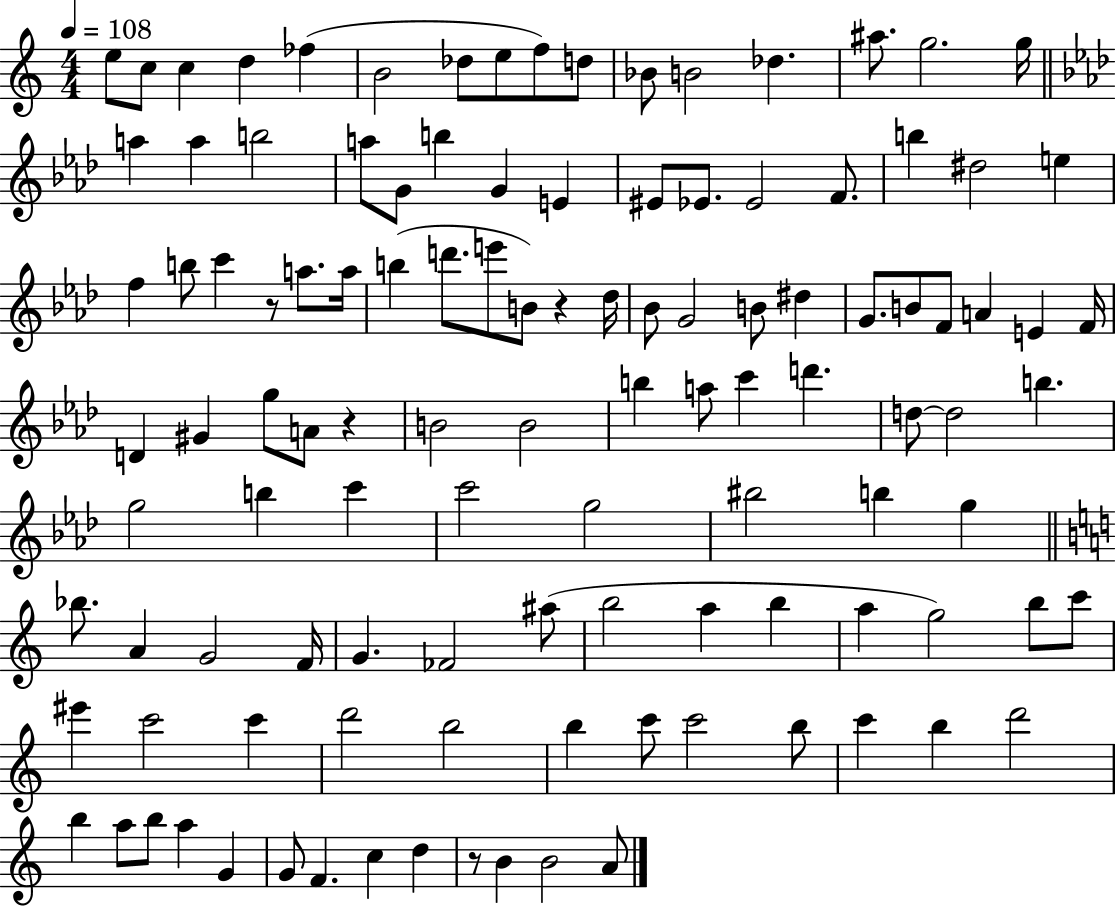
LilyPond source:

{
  \clef treble
  \numericTimeSignature
  \time 4/4
  \key c \major
  \tempo 4 = 108
  e''8 c''8 c''4 d''4 fes''4( | b'2 des''8 e''8 f''8) d''8 | bes'8 b'2 des''4. | ais''8. g''2. g''16 | \break \bar "||" \break \key aes \major a''4 a''4 b''2 | a''8 g'8 b''4 g'4 e'4 | eis'8 ees'8. ees'2 f'8. | b''4 dis''2 e''4 | \break f''4 b''8 c'''4 r8 a''8. a''16 | b''4( d'''8. e'''8 b'8) r4 des''16 | bes'8 g'2 b'8 dis''4 | g'8. b'8 f'8 a'4 e'4 f'16 | \break d'4 gis'4 g''8 a'8 r4 | b'2 b'2 | b''4 a''8 c'''4 d'''4. | d''8~ d''2 b''4. | \break g''2 b''4 c'''4 | c'''2 g''2 | bis''2 b''4 g''4 | \bar "||" \break \key c \major bes''8. a'4 g'2 f'16 | g'4. fes'2 ais''8( | b''2 a''4 b''4 | a''4 g''2) b''8 c'''8 | \break eis'''4 c'''2 c'''4 | d'''2 b''2 | b''4 c'''8 c'''2 b''8 | c'''4 b''4 d'''2 | \break b''4 a''8 b''8 a''4 g'4 | g'8 f'4. c''4 d''4 | r8 b'4 b'2 a'8 | \bar "|."
}